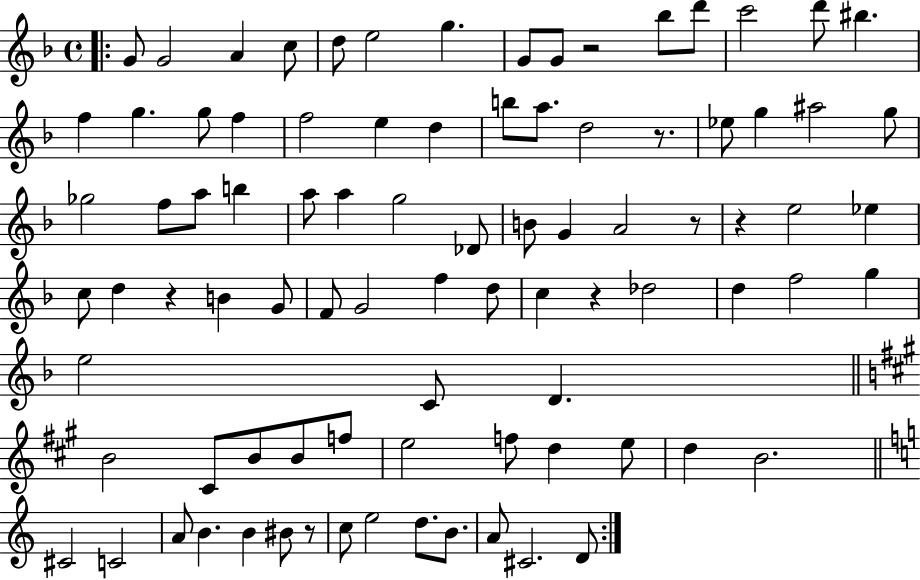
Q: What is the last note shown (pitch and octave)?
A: D4